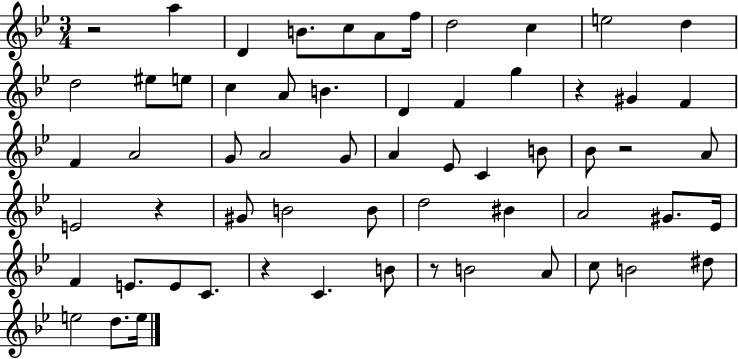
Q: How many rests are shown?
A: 6